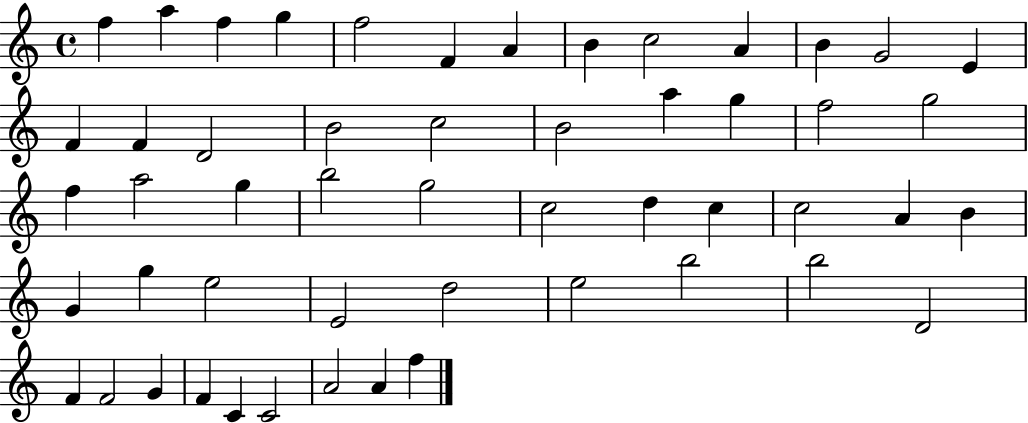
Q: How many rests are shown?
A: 0